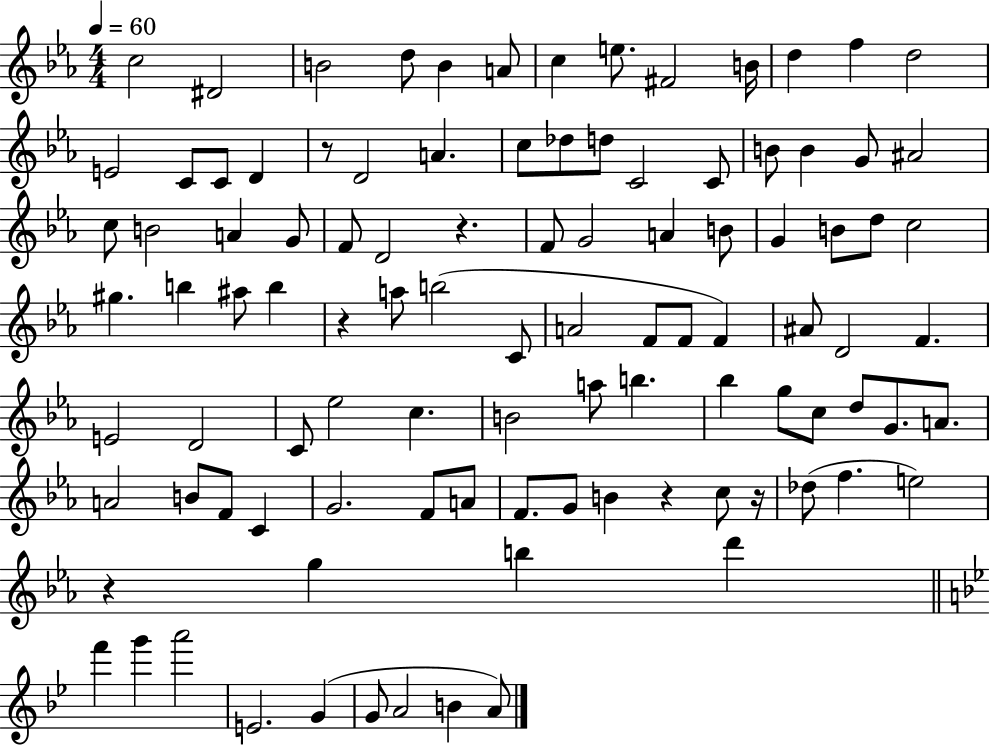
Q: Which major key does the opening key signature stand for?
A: Eb major